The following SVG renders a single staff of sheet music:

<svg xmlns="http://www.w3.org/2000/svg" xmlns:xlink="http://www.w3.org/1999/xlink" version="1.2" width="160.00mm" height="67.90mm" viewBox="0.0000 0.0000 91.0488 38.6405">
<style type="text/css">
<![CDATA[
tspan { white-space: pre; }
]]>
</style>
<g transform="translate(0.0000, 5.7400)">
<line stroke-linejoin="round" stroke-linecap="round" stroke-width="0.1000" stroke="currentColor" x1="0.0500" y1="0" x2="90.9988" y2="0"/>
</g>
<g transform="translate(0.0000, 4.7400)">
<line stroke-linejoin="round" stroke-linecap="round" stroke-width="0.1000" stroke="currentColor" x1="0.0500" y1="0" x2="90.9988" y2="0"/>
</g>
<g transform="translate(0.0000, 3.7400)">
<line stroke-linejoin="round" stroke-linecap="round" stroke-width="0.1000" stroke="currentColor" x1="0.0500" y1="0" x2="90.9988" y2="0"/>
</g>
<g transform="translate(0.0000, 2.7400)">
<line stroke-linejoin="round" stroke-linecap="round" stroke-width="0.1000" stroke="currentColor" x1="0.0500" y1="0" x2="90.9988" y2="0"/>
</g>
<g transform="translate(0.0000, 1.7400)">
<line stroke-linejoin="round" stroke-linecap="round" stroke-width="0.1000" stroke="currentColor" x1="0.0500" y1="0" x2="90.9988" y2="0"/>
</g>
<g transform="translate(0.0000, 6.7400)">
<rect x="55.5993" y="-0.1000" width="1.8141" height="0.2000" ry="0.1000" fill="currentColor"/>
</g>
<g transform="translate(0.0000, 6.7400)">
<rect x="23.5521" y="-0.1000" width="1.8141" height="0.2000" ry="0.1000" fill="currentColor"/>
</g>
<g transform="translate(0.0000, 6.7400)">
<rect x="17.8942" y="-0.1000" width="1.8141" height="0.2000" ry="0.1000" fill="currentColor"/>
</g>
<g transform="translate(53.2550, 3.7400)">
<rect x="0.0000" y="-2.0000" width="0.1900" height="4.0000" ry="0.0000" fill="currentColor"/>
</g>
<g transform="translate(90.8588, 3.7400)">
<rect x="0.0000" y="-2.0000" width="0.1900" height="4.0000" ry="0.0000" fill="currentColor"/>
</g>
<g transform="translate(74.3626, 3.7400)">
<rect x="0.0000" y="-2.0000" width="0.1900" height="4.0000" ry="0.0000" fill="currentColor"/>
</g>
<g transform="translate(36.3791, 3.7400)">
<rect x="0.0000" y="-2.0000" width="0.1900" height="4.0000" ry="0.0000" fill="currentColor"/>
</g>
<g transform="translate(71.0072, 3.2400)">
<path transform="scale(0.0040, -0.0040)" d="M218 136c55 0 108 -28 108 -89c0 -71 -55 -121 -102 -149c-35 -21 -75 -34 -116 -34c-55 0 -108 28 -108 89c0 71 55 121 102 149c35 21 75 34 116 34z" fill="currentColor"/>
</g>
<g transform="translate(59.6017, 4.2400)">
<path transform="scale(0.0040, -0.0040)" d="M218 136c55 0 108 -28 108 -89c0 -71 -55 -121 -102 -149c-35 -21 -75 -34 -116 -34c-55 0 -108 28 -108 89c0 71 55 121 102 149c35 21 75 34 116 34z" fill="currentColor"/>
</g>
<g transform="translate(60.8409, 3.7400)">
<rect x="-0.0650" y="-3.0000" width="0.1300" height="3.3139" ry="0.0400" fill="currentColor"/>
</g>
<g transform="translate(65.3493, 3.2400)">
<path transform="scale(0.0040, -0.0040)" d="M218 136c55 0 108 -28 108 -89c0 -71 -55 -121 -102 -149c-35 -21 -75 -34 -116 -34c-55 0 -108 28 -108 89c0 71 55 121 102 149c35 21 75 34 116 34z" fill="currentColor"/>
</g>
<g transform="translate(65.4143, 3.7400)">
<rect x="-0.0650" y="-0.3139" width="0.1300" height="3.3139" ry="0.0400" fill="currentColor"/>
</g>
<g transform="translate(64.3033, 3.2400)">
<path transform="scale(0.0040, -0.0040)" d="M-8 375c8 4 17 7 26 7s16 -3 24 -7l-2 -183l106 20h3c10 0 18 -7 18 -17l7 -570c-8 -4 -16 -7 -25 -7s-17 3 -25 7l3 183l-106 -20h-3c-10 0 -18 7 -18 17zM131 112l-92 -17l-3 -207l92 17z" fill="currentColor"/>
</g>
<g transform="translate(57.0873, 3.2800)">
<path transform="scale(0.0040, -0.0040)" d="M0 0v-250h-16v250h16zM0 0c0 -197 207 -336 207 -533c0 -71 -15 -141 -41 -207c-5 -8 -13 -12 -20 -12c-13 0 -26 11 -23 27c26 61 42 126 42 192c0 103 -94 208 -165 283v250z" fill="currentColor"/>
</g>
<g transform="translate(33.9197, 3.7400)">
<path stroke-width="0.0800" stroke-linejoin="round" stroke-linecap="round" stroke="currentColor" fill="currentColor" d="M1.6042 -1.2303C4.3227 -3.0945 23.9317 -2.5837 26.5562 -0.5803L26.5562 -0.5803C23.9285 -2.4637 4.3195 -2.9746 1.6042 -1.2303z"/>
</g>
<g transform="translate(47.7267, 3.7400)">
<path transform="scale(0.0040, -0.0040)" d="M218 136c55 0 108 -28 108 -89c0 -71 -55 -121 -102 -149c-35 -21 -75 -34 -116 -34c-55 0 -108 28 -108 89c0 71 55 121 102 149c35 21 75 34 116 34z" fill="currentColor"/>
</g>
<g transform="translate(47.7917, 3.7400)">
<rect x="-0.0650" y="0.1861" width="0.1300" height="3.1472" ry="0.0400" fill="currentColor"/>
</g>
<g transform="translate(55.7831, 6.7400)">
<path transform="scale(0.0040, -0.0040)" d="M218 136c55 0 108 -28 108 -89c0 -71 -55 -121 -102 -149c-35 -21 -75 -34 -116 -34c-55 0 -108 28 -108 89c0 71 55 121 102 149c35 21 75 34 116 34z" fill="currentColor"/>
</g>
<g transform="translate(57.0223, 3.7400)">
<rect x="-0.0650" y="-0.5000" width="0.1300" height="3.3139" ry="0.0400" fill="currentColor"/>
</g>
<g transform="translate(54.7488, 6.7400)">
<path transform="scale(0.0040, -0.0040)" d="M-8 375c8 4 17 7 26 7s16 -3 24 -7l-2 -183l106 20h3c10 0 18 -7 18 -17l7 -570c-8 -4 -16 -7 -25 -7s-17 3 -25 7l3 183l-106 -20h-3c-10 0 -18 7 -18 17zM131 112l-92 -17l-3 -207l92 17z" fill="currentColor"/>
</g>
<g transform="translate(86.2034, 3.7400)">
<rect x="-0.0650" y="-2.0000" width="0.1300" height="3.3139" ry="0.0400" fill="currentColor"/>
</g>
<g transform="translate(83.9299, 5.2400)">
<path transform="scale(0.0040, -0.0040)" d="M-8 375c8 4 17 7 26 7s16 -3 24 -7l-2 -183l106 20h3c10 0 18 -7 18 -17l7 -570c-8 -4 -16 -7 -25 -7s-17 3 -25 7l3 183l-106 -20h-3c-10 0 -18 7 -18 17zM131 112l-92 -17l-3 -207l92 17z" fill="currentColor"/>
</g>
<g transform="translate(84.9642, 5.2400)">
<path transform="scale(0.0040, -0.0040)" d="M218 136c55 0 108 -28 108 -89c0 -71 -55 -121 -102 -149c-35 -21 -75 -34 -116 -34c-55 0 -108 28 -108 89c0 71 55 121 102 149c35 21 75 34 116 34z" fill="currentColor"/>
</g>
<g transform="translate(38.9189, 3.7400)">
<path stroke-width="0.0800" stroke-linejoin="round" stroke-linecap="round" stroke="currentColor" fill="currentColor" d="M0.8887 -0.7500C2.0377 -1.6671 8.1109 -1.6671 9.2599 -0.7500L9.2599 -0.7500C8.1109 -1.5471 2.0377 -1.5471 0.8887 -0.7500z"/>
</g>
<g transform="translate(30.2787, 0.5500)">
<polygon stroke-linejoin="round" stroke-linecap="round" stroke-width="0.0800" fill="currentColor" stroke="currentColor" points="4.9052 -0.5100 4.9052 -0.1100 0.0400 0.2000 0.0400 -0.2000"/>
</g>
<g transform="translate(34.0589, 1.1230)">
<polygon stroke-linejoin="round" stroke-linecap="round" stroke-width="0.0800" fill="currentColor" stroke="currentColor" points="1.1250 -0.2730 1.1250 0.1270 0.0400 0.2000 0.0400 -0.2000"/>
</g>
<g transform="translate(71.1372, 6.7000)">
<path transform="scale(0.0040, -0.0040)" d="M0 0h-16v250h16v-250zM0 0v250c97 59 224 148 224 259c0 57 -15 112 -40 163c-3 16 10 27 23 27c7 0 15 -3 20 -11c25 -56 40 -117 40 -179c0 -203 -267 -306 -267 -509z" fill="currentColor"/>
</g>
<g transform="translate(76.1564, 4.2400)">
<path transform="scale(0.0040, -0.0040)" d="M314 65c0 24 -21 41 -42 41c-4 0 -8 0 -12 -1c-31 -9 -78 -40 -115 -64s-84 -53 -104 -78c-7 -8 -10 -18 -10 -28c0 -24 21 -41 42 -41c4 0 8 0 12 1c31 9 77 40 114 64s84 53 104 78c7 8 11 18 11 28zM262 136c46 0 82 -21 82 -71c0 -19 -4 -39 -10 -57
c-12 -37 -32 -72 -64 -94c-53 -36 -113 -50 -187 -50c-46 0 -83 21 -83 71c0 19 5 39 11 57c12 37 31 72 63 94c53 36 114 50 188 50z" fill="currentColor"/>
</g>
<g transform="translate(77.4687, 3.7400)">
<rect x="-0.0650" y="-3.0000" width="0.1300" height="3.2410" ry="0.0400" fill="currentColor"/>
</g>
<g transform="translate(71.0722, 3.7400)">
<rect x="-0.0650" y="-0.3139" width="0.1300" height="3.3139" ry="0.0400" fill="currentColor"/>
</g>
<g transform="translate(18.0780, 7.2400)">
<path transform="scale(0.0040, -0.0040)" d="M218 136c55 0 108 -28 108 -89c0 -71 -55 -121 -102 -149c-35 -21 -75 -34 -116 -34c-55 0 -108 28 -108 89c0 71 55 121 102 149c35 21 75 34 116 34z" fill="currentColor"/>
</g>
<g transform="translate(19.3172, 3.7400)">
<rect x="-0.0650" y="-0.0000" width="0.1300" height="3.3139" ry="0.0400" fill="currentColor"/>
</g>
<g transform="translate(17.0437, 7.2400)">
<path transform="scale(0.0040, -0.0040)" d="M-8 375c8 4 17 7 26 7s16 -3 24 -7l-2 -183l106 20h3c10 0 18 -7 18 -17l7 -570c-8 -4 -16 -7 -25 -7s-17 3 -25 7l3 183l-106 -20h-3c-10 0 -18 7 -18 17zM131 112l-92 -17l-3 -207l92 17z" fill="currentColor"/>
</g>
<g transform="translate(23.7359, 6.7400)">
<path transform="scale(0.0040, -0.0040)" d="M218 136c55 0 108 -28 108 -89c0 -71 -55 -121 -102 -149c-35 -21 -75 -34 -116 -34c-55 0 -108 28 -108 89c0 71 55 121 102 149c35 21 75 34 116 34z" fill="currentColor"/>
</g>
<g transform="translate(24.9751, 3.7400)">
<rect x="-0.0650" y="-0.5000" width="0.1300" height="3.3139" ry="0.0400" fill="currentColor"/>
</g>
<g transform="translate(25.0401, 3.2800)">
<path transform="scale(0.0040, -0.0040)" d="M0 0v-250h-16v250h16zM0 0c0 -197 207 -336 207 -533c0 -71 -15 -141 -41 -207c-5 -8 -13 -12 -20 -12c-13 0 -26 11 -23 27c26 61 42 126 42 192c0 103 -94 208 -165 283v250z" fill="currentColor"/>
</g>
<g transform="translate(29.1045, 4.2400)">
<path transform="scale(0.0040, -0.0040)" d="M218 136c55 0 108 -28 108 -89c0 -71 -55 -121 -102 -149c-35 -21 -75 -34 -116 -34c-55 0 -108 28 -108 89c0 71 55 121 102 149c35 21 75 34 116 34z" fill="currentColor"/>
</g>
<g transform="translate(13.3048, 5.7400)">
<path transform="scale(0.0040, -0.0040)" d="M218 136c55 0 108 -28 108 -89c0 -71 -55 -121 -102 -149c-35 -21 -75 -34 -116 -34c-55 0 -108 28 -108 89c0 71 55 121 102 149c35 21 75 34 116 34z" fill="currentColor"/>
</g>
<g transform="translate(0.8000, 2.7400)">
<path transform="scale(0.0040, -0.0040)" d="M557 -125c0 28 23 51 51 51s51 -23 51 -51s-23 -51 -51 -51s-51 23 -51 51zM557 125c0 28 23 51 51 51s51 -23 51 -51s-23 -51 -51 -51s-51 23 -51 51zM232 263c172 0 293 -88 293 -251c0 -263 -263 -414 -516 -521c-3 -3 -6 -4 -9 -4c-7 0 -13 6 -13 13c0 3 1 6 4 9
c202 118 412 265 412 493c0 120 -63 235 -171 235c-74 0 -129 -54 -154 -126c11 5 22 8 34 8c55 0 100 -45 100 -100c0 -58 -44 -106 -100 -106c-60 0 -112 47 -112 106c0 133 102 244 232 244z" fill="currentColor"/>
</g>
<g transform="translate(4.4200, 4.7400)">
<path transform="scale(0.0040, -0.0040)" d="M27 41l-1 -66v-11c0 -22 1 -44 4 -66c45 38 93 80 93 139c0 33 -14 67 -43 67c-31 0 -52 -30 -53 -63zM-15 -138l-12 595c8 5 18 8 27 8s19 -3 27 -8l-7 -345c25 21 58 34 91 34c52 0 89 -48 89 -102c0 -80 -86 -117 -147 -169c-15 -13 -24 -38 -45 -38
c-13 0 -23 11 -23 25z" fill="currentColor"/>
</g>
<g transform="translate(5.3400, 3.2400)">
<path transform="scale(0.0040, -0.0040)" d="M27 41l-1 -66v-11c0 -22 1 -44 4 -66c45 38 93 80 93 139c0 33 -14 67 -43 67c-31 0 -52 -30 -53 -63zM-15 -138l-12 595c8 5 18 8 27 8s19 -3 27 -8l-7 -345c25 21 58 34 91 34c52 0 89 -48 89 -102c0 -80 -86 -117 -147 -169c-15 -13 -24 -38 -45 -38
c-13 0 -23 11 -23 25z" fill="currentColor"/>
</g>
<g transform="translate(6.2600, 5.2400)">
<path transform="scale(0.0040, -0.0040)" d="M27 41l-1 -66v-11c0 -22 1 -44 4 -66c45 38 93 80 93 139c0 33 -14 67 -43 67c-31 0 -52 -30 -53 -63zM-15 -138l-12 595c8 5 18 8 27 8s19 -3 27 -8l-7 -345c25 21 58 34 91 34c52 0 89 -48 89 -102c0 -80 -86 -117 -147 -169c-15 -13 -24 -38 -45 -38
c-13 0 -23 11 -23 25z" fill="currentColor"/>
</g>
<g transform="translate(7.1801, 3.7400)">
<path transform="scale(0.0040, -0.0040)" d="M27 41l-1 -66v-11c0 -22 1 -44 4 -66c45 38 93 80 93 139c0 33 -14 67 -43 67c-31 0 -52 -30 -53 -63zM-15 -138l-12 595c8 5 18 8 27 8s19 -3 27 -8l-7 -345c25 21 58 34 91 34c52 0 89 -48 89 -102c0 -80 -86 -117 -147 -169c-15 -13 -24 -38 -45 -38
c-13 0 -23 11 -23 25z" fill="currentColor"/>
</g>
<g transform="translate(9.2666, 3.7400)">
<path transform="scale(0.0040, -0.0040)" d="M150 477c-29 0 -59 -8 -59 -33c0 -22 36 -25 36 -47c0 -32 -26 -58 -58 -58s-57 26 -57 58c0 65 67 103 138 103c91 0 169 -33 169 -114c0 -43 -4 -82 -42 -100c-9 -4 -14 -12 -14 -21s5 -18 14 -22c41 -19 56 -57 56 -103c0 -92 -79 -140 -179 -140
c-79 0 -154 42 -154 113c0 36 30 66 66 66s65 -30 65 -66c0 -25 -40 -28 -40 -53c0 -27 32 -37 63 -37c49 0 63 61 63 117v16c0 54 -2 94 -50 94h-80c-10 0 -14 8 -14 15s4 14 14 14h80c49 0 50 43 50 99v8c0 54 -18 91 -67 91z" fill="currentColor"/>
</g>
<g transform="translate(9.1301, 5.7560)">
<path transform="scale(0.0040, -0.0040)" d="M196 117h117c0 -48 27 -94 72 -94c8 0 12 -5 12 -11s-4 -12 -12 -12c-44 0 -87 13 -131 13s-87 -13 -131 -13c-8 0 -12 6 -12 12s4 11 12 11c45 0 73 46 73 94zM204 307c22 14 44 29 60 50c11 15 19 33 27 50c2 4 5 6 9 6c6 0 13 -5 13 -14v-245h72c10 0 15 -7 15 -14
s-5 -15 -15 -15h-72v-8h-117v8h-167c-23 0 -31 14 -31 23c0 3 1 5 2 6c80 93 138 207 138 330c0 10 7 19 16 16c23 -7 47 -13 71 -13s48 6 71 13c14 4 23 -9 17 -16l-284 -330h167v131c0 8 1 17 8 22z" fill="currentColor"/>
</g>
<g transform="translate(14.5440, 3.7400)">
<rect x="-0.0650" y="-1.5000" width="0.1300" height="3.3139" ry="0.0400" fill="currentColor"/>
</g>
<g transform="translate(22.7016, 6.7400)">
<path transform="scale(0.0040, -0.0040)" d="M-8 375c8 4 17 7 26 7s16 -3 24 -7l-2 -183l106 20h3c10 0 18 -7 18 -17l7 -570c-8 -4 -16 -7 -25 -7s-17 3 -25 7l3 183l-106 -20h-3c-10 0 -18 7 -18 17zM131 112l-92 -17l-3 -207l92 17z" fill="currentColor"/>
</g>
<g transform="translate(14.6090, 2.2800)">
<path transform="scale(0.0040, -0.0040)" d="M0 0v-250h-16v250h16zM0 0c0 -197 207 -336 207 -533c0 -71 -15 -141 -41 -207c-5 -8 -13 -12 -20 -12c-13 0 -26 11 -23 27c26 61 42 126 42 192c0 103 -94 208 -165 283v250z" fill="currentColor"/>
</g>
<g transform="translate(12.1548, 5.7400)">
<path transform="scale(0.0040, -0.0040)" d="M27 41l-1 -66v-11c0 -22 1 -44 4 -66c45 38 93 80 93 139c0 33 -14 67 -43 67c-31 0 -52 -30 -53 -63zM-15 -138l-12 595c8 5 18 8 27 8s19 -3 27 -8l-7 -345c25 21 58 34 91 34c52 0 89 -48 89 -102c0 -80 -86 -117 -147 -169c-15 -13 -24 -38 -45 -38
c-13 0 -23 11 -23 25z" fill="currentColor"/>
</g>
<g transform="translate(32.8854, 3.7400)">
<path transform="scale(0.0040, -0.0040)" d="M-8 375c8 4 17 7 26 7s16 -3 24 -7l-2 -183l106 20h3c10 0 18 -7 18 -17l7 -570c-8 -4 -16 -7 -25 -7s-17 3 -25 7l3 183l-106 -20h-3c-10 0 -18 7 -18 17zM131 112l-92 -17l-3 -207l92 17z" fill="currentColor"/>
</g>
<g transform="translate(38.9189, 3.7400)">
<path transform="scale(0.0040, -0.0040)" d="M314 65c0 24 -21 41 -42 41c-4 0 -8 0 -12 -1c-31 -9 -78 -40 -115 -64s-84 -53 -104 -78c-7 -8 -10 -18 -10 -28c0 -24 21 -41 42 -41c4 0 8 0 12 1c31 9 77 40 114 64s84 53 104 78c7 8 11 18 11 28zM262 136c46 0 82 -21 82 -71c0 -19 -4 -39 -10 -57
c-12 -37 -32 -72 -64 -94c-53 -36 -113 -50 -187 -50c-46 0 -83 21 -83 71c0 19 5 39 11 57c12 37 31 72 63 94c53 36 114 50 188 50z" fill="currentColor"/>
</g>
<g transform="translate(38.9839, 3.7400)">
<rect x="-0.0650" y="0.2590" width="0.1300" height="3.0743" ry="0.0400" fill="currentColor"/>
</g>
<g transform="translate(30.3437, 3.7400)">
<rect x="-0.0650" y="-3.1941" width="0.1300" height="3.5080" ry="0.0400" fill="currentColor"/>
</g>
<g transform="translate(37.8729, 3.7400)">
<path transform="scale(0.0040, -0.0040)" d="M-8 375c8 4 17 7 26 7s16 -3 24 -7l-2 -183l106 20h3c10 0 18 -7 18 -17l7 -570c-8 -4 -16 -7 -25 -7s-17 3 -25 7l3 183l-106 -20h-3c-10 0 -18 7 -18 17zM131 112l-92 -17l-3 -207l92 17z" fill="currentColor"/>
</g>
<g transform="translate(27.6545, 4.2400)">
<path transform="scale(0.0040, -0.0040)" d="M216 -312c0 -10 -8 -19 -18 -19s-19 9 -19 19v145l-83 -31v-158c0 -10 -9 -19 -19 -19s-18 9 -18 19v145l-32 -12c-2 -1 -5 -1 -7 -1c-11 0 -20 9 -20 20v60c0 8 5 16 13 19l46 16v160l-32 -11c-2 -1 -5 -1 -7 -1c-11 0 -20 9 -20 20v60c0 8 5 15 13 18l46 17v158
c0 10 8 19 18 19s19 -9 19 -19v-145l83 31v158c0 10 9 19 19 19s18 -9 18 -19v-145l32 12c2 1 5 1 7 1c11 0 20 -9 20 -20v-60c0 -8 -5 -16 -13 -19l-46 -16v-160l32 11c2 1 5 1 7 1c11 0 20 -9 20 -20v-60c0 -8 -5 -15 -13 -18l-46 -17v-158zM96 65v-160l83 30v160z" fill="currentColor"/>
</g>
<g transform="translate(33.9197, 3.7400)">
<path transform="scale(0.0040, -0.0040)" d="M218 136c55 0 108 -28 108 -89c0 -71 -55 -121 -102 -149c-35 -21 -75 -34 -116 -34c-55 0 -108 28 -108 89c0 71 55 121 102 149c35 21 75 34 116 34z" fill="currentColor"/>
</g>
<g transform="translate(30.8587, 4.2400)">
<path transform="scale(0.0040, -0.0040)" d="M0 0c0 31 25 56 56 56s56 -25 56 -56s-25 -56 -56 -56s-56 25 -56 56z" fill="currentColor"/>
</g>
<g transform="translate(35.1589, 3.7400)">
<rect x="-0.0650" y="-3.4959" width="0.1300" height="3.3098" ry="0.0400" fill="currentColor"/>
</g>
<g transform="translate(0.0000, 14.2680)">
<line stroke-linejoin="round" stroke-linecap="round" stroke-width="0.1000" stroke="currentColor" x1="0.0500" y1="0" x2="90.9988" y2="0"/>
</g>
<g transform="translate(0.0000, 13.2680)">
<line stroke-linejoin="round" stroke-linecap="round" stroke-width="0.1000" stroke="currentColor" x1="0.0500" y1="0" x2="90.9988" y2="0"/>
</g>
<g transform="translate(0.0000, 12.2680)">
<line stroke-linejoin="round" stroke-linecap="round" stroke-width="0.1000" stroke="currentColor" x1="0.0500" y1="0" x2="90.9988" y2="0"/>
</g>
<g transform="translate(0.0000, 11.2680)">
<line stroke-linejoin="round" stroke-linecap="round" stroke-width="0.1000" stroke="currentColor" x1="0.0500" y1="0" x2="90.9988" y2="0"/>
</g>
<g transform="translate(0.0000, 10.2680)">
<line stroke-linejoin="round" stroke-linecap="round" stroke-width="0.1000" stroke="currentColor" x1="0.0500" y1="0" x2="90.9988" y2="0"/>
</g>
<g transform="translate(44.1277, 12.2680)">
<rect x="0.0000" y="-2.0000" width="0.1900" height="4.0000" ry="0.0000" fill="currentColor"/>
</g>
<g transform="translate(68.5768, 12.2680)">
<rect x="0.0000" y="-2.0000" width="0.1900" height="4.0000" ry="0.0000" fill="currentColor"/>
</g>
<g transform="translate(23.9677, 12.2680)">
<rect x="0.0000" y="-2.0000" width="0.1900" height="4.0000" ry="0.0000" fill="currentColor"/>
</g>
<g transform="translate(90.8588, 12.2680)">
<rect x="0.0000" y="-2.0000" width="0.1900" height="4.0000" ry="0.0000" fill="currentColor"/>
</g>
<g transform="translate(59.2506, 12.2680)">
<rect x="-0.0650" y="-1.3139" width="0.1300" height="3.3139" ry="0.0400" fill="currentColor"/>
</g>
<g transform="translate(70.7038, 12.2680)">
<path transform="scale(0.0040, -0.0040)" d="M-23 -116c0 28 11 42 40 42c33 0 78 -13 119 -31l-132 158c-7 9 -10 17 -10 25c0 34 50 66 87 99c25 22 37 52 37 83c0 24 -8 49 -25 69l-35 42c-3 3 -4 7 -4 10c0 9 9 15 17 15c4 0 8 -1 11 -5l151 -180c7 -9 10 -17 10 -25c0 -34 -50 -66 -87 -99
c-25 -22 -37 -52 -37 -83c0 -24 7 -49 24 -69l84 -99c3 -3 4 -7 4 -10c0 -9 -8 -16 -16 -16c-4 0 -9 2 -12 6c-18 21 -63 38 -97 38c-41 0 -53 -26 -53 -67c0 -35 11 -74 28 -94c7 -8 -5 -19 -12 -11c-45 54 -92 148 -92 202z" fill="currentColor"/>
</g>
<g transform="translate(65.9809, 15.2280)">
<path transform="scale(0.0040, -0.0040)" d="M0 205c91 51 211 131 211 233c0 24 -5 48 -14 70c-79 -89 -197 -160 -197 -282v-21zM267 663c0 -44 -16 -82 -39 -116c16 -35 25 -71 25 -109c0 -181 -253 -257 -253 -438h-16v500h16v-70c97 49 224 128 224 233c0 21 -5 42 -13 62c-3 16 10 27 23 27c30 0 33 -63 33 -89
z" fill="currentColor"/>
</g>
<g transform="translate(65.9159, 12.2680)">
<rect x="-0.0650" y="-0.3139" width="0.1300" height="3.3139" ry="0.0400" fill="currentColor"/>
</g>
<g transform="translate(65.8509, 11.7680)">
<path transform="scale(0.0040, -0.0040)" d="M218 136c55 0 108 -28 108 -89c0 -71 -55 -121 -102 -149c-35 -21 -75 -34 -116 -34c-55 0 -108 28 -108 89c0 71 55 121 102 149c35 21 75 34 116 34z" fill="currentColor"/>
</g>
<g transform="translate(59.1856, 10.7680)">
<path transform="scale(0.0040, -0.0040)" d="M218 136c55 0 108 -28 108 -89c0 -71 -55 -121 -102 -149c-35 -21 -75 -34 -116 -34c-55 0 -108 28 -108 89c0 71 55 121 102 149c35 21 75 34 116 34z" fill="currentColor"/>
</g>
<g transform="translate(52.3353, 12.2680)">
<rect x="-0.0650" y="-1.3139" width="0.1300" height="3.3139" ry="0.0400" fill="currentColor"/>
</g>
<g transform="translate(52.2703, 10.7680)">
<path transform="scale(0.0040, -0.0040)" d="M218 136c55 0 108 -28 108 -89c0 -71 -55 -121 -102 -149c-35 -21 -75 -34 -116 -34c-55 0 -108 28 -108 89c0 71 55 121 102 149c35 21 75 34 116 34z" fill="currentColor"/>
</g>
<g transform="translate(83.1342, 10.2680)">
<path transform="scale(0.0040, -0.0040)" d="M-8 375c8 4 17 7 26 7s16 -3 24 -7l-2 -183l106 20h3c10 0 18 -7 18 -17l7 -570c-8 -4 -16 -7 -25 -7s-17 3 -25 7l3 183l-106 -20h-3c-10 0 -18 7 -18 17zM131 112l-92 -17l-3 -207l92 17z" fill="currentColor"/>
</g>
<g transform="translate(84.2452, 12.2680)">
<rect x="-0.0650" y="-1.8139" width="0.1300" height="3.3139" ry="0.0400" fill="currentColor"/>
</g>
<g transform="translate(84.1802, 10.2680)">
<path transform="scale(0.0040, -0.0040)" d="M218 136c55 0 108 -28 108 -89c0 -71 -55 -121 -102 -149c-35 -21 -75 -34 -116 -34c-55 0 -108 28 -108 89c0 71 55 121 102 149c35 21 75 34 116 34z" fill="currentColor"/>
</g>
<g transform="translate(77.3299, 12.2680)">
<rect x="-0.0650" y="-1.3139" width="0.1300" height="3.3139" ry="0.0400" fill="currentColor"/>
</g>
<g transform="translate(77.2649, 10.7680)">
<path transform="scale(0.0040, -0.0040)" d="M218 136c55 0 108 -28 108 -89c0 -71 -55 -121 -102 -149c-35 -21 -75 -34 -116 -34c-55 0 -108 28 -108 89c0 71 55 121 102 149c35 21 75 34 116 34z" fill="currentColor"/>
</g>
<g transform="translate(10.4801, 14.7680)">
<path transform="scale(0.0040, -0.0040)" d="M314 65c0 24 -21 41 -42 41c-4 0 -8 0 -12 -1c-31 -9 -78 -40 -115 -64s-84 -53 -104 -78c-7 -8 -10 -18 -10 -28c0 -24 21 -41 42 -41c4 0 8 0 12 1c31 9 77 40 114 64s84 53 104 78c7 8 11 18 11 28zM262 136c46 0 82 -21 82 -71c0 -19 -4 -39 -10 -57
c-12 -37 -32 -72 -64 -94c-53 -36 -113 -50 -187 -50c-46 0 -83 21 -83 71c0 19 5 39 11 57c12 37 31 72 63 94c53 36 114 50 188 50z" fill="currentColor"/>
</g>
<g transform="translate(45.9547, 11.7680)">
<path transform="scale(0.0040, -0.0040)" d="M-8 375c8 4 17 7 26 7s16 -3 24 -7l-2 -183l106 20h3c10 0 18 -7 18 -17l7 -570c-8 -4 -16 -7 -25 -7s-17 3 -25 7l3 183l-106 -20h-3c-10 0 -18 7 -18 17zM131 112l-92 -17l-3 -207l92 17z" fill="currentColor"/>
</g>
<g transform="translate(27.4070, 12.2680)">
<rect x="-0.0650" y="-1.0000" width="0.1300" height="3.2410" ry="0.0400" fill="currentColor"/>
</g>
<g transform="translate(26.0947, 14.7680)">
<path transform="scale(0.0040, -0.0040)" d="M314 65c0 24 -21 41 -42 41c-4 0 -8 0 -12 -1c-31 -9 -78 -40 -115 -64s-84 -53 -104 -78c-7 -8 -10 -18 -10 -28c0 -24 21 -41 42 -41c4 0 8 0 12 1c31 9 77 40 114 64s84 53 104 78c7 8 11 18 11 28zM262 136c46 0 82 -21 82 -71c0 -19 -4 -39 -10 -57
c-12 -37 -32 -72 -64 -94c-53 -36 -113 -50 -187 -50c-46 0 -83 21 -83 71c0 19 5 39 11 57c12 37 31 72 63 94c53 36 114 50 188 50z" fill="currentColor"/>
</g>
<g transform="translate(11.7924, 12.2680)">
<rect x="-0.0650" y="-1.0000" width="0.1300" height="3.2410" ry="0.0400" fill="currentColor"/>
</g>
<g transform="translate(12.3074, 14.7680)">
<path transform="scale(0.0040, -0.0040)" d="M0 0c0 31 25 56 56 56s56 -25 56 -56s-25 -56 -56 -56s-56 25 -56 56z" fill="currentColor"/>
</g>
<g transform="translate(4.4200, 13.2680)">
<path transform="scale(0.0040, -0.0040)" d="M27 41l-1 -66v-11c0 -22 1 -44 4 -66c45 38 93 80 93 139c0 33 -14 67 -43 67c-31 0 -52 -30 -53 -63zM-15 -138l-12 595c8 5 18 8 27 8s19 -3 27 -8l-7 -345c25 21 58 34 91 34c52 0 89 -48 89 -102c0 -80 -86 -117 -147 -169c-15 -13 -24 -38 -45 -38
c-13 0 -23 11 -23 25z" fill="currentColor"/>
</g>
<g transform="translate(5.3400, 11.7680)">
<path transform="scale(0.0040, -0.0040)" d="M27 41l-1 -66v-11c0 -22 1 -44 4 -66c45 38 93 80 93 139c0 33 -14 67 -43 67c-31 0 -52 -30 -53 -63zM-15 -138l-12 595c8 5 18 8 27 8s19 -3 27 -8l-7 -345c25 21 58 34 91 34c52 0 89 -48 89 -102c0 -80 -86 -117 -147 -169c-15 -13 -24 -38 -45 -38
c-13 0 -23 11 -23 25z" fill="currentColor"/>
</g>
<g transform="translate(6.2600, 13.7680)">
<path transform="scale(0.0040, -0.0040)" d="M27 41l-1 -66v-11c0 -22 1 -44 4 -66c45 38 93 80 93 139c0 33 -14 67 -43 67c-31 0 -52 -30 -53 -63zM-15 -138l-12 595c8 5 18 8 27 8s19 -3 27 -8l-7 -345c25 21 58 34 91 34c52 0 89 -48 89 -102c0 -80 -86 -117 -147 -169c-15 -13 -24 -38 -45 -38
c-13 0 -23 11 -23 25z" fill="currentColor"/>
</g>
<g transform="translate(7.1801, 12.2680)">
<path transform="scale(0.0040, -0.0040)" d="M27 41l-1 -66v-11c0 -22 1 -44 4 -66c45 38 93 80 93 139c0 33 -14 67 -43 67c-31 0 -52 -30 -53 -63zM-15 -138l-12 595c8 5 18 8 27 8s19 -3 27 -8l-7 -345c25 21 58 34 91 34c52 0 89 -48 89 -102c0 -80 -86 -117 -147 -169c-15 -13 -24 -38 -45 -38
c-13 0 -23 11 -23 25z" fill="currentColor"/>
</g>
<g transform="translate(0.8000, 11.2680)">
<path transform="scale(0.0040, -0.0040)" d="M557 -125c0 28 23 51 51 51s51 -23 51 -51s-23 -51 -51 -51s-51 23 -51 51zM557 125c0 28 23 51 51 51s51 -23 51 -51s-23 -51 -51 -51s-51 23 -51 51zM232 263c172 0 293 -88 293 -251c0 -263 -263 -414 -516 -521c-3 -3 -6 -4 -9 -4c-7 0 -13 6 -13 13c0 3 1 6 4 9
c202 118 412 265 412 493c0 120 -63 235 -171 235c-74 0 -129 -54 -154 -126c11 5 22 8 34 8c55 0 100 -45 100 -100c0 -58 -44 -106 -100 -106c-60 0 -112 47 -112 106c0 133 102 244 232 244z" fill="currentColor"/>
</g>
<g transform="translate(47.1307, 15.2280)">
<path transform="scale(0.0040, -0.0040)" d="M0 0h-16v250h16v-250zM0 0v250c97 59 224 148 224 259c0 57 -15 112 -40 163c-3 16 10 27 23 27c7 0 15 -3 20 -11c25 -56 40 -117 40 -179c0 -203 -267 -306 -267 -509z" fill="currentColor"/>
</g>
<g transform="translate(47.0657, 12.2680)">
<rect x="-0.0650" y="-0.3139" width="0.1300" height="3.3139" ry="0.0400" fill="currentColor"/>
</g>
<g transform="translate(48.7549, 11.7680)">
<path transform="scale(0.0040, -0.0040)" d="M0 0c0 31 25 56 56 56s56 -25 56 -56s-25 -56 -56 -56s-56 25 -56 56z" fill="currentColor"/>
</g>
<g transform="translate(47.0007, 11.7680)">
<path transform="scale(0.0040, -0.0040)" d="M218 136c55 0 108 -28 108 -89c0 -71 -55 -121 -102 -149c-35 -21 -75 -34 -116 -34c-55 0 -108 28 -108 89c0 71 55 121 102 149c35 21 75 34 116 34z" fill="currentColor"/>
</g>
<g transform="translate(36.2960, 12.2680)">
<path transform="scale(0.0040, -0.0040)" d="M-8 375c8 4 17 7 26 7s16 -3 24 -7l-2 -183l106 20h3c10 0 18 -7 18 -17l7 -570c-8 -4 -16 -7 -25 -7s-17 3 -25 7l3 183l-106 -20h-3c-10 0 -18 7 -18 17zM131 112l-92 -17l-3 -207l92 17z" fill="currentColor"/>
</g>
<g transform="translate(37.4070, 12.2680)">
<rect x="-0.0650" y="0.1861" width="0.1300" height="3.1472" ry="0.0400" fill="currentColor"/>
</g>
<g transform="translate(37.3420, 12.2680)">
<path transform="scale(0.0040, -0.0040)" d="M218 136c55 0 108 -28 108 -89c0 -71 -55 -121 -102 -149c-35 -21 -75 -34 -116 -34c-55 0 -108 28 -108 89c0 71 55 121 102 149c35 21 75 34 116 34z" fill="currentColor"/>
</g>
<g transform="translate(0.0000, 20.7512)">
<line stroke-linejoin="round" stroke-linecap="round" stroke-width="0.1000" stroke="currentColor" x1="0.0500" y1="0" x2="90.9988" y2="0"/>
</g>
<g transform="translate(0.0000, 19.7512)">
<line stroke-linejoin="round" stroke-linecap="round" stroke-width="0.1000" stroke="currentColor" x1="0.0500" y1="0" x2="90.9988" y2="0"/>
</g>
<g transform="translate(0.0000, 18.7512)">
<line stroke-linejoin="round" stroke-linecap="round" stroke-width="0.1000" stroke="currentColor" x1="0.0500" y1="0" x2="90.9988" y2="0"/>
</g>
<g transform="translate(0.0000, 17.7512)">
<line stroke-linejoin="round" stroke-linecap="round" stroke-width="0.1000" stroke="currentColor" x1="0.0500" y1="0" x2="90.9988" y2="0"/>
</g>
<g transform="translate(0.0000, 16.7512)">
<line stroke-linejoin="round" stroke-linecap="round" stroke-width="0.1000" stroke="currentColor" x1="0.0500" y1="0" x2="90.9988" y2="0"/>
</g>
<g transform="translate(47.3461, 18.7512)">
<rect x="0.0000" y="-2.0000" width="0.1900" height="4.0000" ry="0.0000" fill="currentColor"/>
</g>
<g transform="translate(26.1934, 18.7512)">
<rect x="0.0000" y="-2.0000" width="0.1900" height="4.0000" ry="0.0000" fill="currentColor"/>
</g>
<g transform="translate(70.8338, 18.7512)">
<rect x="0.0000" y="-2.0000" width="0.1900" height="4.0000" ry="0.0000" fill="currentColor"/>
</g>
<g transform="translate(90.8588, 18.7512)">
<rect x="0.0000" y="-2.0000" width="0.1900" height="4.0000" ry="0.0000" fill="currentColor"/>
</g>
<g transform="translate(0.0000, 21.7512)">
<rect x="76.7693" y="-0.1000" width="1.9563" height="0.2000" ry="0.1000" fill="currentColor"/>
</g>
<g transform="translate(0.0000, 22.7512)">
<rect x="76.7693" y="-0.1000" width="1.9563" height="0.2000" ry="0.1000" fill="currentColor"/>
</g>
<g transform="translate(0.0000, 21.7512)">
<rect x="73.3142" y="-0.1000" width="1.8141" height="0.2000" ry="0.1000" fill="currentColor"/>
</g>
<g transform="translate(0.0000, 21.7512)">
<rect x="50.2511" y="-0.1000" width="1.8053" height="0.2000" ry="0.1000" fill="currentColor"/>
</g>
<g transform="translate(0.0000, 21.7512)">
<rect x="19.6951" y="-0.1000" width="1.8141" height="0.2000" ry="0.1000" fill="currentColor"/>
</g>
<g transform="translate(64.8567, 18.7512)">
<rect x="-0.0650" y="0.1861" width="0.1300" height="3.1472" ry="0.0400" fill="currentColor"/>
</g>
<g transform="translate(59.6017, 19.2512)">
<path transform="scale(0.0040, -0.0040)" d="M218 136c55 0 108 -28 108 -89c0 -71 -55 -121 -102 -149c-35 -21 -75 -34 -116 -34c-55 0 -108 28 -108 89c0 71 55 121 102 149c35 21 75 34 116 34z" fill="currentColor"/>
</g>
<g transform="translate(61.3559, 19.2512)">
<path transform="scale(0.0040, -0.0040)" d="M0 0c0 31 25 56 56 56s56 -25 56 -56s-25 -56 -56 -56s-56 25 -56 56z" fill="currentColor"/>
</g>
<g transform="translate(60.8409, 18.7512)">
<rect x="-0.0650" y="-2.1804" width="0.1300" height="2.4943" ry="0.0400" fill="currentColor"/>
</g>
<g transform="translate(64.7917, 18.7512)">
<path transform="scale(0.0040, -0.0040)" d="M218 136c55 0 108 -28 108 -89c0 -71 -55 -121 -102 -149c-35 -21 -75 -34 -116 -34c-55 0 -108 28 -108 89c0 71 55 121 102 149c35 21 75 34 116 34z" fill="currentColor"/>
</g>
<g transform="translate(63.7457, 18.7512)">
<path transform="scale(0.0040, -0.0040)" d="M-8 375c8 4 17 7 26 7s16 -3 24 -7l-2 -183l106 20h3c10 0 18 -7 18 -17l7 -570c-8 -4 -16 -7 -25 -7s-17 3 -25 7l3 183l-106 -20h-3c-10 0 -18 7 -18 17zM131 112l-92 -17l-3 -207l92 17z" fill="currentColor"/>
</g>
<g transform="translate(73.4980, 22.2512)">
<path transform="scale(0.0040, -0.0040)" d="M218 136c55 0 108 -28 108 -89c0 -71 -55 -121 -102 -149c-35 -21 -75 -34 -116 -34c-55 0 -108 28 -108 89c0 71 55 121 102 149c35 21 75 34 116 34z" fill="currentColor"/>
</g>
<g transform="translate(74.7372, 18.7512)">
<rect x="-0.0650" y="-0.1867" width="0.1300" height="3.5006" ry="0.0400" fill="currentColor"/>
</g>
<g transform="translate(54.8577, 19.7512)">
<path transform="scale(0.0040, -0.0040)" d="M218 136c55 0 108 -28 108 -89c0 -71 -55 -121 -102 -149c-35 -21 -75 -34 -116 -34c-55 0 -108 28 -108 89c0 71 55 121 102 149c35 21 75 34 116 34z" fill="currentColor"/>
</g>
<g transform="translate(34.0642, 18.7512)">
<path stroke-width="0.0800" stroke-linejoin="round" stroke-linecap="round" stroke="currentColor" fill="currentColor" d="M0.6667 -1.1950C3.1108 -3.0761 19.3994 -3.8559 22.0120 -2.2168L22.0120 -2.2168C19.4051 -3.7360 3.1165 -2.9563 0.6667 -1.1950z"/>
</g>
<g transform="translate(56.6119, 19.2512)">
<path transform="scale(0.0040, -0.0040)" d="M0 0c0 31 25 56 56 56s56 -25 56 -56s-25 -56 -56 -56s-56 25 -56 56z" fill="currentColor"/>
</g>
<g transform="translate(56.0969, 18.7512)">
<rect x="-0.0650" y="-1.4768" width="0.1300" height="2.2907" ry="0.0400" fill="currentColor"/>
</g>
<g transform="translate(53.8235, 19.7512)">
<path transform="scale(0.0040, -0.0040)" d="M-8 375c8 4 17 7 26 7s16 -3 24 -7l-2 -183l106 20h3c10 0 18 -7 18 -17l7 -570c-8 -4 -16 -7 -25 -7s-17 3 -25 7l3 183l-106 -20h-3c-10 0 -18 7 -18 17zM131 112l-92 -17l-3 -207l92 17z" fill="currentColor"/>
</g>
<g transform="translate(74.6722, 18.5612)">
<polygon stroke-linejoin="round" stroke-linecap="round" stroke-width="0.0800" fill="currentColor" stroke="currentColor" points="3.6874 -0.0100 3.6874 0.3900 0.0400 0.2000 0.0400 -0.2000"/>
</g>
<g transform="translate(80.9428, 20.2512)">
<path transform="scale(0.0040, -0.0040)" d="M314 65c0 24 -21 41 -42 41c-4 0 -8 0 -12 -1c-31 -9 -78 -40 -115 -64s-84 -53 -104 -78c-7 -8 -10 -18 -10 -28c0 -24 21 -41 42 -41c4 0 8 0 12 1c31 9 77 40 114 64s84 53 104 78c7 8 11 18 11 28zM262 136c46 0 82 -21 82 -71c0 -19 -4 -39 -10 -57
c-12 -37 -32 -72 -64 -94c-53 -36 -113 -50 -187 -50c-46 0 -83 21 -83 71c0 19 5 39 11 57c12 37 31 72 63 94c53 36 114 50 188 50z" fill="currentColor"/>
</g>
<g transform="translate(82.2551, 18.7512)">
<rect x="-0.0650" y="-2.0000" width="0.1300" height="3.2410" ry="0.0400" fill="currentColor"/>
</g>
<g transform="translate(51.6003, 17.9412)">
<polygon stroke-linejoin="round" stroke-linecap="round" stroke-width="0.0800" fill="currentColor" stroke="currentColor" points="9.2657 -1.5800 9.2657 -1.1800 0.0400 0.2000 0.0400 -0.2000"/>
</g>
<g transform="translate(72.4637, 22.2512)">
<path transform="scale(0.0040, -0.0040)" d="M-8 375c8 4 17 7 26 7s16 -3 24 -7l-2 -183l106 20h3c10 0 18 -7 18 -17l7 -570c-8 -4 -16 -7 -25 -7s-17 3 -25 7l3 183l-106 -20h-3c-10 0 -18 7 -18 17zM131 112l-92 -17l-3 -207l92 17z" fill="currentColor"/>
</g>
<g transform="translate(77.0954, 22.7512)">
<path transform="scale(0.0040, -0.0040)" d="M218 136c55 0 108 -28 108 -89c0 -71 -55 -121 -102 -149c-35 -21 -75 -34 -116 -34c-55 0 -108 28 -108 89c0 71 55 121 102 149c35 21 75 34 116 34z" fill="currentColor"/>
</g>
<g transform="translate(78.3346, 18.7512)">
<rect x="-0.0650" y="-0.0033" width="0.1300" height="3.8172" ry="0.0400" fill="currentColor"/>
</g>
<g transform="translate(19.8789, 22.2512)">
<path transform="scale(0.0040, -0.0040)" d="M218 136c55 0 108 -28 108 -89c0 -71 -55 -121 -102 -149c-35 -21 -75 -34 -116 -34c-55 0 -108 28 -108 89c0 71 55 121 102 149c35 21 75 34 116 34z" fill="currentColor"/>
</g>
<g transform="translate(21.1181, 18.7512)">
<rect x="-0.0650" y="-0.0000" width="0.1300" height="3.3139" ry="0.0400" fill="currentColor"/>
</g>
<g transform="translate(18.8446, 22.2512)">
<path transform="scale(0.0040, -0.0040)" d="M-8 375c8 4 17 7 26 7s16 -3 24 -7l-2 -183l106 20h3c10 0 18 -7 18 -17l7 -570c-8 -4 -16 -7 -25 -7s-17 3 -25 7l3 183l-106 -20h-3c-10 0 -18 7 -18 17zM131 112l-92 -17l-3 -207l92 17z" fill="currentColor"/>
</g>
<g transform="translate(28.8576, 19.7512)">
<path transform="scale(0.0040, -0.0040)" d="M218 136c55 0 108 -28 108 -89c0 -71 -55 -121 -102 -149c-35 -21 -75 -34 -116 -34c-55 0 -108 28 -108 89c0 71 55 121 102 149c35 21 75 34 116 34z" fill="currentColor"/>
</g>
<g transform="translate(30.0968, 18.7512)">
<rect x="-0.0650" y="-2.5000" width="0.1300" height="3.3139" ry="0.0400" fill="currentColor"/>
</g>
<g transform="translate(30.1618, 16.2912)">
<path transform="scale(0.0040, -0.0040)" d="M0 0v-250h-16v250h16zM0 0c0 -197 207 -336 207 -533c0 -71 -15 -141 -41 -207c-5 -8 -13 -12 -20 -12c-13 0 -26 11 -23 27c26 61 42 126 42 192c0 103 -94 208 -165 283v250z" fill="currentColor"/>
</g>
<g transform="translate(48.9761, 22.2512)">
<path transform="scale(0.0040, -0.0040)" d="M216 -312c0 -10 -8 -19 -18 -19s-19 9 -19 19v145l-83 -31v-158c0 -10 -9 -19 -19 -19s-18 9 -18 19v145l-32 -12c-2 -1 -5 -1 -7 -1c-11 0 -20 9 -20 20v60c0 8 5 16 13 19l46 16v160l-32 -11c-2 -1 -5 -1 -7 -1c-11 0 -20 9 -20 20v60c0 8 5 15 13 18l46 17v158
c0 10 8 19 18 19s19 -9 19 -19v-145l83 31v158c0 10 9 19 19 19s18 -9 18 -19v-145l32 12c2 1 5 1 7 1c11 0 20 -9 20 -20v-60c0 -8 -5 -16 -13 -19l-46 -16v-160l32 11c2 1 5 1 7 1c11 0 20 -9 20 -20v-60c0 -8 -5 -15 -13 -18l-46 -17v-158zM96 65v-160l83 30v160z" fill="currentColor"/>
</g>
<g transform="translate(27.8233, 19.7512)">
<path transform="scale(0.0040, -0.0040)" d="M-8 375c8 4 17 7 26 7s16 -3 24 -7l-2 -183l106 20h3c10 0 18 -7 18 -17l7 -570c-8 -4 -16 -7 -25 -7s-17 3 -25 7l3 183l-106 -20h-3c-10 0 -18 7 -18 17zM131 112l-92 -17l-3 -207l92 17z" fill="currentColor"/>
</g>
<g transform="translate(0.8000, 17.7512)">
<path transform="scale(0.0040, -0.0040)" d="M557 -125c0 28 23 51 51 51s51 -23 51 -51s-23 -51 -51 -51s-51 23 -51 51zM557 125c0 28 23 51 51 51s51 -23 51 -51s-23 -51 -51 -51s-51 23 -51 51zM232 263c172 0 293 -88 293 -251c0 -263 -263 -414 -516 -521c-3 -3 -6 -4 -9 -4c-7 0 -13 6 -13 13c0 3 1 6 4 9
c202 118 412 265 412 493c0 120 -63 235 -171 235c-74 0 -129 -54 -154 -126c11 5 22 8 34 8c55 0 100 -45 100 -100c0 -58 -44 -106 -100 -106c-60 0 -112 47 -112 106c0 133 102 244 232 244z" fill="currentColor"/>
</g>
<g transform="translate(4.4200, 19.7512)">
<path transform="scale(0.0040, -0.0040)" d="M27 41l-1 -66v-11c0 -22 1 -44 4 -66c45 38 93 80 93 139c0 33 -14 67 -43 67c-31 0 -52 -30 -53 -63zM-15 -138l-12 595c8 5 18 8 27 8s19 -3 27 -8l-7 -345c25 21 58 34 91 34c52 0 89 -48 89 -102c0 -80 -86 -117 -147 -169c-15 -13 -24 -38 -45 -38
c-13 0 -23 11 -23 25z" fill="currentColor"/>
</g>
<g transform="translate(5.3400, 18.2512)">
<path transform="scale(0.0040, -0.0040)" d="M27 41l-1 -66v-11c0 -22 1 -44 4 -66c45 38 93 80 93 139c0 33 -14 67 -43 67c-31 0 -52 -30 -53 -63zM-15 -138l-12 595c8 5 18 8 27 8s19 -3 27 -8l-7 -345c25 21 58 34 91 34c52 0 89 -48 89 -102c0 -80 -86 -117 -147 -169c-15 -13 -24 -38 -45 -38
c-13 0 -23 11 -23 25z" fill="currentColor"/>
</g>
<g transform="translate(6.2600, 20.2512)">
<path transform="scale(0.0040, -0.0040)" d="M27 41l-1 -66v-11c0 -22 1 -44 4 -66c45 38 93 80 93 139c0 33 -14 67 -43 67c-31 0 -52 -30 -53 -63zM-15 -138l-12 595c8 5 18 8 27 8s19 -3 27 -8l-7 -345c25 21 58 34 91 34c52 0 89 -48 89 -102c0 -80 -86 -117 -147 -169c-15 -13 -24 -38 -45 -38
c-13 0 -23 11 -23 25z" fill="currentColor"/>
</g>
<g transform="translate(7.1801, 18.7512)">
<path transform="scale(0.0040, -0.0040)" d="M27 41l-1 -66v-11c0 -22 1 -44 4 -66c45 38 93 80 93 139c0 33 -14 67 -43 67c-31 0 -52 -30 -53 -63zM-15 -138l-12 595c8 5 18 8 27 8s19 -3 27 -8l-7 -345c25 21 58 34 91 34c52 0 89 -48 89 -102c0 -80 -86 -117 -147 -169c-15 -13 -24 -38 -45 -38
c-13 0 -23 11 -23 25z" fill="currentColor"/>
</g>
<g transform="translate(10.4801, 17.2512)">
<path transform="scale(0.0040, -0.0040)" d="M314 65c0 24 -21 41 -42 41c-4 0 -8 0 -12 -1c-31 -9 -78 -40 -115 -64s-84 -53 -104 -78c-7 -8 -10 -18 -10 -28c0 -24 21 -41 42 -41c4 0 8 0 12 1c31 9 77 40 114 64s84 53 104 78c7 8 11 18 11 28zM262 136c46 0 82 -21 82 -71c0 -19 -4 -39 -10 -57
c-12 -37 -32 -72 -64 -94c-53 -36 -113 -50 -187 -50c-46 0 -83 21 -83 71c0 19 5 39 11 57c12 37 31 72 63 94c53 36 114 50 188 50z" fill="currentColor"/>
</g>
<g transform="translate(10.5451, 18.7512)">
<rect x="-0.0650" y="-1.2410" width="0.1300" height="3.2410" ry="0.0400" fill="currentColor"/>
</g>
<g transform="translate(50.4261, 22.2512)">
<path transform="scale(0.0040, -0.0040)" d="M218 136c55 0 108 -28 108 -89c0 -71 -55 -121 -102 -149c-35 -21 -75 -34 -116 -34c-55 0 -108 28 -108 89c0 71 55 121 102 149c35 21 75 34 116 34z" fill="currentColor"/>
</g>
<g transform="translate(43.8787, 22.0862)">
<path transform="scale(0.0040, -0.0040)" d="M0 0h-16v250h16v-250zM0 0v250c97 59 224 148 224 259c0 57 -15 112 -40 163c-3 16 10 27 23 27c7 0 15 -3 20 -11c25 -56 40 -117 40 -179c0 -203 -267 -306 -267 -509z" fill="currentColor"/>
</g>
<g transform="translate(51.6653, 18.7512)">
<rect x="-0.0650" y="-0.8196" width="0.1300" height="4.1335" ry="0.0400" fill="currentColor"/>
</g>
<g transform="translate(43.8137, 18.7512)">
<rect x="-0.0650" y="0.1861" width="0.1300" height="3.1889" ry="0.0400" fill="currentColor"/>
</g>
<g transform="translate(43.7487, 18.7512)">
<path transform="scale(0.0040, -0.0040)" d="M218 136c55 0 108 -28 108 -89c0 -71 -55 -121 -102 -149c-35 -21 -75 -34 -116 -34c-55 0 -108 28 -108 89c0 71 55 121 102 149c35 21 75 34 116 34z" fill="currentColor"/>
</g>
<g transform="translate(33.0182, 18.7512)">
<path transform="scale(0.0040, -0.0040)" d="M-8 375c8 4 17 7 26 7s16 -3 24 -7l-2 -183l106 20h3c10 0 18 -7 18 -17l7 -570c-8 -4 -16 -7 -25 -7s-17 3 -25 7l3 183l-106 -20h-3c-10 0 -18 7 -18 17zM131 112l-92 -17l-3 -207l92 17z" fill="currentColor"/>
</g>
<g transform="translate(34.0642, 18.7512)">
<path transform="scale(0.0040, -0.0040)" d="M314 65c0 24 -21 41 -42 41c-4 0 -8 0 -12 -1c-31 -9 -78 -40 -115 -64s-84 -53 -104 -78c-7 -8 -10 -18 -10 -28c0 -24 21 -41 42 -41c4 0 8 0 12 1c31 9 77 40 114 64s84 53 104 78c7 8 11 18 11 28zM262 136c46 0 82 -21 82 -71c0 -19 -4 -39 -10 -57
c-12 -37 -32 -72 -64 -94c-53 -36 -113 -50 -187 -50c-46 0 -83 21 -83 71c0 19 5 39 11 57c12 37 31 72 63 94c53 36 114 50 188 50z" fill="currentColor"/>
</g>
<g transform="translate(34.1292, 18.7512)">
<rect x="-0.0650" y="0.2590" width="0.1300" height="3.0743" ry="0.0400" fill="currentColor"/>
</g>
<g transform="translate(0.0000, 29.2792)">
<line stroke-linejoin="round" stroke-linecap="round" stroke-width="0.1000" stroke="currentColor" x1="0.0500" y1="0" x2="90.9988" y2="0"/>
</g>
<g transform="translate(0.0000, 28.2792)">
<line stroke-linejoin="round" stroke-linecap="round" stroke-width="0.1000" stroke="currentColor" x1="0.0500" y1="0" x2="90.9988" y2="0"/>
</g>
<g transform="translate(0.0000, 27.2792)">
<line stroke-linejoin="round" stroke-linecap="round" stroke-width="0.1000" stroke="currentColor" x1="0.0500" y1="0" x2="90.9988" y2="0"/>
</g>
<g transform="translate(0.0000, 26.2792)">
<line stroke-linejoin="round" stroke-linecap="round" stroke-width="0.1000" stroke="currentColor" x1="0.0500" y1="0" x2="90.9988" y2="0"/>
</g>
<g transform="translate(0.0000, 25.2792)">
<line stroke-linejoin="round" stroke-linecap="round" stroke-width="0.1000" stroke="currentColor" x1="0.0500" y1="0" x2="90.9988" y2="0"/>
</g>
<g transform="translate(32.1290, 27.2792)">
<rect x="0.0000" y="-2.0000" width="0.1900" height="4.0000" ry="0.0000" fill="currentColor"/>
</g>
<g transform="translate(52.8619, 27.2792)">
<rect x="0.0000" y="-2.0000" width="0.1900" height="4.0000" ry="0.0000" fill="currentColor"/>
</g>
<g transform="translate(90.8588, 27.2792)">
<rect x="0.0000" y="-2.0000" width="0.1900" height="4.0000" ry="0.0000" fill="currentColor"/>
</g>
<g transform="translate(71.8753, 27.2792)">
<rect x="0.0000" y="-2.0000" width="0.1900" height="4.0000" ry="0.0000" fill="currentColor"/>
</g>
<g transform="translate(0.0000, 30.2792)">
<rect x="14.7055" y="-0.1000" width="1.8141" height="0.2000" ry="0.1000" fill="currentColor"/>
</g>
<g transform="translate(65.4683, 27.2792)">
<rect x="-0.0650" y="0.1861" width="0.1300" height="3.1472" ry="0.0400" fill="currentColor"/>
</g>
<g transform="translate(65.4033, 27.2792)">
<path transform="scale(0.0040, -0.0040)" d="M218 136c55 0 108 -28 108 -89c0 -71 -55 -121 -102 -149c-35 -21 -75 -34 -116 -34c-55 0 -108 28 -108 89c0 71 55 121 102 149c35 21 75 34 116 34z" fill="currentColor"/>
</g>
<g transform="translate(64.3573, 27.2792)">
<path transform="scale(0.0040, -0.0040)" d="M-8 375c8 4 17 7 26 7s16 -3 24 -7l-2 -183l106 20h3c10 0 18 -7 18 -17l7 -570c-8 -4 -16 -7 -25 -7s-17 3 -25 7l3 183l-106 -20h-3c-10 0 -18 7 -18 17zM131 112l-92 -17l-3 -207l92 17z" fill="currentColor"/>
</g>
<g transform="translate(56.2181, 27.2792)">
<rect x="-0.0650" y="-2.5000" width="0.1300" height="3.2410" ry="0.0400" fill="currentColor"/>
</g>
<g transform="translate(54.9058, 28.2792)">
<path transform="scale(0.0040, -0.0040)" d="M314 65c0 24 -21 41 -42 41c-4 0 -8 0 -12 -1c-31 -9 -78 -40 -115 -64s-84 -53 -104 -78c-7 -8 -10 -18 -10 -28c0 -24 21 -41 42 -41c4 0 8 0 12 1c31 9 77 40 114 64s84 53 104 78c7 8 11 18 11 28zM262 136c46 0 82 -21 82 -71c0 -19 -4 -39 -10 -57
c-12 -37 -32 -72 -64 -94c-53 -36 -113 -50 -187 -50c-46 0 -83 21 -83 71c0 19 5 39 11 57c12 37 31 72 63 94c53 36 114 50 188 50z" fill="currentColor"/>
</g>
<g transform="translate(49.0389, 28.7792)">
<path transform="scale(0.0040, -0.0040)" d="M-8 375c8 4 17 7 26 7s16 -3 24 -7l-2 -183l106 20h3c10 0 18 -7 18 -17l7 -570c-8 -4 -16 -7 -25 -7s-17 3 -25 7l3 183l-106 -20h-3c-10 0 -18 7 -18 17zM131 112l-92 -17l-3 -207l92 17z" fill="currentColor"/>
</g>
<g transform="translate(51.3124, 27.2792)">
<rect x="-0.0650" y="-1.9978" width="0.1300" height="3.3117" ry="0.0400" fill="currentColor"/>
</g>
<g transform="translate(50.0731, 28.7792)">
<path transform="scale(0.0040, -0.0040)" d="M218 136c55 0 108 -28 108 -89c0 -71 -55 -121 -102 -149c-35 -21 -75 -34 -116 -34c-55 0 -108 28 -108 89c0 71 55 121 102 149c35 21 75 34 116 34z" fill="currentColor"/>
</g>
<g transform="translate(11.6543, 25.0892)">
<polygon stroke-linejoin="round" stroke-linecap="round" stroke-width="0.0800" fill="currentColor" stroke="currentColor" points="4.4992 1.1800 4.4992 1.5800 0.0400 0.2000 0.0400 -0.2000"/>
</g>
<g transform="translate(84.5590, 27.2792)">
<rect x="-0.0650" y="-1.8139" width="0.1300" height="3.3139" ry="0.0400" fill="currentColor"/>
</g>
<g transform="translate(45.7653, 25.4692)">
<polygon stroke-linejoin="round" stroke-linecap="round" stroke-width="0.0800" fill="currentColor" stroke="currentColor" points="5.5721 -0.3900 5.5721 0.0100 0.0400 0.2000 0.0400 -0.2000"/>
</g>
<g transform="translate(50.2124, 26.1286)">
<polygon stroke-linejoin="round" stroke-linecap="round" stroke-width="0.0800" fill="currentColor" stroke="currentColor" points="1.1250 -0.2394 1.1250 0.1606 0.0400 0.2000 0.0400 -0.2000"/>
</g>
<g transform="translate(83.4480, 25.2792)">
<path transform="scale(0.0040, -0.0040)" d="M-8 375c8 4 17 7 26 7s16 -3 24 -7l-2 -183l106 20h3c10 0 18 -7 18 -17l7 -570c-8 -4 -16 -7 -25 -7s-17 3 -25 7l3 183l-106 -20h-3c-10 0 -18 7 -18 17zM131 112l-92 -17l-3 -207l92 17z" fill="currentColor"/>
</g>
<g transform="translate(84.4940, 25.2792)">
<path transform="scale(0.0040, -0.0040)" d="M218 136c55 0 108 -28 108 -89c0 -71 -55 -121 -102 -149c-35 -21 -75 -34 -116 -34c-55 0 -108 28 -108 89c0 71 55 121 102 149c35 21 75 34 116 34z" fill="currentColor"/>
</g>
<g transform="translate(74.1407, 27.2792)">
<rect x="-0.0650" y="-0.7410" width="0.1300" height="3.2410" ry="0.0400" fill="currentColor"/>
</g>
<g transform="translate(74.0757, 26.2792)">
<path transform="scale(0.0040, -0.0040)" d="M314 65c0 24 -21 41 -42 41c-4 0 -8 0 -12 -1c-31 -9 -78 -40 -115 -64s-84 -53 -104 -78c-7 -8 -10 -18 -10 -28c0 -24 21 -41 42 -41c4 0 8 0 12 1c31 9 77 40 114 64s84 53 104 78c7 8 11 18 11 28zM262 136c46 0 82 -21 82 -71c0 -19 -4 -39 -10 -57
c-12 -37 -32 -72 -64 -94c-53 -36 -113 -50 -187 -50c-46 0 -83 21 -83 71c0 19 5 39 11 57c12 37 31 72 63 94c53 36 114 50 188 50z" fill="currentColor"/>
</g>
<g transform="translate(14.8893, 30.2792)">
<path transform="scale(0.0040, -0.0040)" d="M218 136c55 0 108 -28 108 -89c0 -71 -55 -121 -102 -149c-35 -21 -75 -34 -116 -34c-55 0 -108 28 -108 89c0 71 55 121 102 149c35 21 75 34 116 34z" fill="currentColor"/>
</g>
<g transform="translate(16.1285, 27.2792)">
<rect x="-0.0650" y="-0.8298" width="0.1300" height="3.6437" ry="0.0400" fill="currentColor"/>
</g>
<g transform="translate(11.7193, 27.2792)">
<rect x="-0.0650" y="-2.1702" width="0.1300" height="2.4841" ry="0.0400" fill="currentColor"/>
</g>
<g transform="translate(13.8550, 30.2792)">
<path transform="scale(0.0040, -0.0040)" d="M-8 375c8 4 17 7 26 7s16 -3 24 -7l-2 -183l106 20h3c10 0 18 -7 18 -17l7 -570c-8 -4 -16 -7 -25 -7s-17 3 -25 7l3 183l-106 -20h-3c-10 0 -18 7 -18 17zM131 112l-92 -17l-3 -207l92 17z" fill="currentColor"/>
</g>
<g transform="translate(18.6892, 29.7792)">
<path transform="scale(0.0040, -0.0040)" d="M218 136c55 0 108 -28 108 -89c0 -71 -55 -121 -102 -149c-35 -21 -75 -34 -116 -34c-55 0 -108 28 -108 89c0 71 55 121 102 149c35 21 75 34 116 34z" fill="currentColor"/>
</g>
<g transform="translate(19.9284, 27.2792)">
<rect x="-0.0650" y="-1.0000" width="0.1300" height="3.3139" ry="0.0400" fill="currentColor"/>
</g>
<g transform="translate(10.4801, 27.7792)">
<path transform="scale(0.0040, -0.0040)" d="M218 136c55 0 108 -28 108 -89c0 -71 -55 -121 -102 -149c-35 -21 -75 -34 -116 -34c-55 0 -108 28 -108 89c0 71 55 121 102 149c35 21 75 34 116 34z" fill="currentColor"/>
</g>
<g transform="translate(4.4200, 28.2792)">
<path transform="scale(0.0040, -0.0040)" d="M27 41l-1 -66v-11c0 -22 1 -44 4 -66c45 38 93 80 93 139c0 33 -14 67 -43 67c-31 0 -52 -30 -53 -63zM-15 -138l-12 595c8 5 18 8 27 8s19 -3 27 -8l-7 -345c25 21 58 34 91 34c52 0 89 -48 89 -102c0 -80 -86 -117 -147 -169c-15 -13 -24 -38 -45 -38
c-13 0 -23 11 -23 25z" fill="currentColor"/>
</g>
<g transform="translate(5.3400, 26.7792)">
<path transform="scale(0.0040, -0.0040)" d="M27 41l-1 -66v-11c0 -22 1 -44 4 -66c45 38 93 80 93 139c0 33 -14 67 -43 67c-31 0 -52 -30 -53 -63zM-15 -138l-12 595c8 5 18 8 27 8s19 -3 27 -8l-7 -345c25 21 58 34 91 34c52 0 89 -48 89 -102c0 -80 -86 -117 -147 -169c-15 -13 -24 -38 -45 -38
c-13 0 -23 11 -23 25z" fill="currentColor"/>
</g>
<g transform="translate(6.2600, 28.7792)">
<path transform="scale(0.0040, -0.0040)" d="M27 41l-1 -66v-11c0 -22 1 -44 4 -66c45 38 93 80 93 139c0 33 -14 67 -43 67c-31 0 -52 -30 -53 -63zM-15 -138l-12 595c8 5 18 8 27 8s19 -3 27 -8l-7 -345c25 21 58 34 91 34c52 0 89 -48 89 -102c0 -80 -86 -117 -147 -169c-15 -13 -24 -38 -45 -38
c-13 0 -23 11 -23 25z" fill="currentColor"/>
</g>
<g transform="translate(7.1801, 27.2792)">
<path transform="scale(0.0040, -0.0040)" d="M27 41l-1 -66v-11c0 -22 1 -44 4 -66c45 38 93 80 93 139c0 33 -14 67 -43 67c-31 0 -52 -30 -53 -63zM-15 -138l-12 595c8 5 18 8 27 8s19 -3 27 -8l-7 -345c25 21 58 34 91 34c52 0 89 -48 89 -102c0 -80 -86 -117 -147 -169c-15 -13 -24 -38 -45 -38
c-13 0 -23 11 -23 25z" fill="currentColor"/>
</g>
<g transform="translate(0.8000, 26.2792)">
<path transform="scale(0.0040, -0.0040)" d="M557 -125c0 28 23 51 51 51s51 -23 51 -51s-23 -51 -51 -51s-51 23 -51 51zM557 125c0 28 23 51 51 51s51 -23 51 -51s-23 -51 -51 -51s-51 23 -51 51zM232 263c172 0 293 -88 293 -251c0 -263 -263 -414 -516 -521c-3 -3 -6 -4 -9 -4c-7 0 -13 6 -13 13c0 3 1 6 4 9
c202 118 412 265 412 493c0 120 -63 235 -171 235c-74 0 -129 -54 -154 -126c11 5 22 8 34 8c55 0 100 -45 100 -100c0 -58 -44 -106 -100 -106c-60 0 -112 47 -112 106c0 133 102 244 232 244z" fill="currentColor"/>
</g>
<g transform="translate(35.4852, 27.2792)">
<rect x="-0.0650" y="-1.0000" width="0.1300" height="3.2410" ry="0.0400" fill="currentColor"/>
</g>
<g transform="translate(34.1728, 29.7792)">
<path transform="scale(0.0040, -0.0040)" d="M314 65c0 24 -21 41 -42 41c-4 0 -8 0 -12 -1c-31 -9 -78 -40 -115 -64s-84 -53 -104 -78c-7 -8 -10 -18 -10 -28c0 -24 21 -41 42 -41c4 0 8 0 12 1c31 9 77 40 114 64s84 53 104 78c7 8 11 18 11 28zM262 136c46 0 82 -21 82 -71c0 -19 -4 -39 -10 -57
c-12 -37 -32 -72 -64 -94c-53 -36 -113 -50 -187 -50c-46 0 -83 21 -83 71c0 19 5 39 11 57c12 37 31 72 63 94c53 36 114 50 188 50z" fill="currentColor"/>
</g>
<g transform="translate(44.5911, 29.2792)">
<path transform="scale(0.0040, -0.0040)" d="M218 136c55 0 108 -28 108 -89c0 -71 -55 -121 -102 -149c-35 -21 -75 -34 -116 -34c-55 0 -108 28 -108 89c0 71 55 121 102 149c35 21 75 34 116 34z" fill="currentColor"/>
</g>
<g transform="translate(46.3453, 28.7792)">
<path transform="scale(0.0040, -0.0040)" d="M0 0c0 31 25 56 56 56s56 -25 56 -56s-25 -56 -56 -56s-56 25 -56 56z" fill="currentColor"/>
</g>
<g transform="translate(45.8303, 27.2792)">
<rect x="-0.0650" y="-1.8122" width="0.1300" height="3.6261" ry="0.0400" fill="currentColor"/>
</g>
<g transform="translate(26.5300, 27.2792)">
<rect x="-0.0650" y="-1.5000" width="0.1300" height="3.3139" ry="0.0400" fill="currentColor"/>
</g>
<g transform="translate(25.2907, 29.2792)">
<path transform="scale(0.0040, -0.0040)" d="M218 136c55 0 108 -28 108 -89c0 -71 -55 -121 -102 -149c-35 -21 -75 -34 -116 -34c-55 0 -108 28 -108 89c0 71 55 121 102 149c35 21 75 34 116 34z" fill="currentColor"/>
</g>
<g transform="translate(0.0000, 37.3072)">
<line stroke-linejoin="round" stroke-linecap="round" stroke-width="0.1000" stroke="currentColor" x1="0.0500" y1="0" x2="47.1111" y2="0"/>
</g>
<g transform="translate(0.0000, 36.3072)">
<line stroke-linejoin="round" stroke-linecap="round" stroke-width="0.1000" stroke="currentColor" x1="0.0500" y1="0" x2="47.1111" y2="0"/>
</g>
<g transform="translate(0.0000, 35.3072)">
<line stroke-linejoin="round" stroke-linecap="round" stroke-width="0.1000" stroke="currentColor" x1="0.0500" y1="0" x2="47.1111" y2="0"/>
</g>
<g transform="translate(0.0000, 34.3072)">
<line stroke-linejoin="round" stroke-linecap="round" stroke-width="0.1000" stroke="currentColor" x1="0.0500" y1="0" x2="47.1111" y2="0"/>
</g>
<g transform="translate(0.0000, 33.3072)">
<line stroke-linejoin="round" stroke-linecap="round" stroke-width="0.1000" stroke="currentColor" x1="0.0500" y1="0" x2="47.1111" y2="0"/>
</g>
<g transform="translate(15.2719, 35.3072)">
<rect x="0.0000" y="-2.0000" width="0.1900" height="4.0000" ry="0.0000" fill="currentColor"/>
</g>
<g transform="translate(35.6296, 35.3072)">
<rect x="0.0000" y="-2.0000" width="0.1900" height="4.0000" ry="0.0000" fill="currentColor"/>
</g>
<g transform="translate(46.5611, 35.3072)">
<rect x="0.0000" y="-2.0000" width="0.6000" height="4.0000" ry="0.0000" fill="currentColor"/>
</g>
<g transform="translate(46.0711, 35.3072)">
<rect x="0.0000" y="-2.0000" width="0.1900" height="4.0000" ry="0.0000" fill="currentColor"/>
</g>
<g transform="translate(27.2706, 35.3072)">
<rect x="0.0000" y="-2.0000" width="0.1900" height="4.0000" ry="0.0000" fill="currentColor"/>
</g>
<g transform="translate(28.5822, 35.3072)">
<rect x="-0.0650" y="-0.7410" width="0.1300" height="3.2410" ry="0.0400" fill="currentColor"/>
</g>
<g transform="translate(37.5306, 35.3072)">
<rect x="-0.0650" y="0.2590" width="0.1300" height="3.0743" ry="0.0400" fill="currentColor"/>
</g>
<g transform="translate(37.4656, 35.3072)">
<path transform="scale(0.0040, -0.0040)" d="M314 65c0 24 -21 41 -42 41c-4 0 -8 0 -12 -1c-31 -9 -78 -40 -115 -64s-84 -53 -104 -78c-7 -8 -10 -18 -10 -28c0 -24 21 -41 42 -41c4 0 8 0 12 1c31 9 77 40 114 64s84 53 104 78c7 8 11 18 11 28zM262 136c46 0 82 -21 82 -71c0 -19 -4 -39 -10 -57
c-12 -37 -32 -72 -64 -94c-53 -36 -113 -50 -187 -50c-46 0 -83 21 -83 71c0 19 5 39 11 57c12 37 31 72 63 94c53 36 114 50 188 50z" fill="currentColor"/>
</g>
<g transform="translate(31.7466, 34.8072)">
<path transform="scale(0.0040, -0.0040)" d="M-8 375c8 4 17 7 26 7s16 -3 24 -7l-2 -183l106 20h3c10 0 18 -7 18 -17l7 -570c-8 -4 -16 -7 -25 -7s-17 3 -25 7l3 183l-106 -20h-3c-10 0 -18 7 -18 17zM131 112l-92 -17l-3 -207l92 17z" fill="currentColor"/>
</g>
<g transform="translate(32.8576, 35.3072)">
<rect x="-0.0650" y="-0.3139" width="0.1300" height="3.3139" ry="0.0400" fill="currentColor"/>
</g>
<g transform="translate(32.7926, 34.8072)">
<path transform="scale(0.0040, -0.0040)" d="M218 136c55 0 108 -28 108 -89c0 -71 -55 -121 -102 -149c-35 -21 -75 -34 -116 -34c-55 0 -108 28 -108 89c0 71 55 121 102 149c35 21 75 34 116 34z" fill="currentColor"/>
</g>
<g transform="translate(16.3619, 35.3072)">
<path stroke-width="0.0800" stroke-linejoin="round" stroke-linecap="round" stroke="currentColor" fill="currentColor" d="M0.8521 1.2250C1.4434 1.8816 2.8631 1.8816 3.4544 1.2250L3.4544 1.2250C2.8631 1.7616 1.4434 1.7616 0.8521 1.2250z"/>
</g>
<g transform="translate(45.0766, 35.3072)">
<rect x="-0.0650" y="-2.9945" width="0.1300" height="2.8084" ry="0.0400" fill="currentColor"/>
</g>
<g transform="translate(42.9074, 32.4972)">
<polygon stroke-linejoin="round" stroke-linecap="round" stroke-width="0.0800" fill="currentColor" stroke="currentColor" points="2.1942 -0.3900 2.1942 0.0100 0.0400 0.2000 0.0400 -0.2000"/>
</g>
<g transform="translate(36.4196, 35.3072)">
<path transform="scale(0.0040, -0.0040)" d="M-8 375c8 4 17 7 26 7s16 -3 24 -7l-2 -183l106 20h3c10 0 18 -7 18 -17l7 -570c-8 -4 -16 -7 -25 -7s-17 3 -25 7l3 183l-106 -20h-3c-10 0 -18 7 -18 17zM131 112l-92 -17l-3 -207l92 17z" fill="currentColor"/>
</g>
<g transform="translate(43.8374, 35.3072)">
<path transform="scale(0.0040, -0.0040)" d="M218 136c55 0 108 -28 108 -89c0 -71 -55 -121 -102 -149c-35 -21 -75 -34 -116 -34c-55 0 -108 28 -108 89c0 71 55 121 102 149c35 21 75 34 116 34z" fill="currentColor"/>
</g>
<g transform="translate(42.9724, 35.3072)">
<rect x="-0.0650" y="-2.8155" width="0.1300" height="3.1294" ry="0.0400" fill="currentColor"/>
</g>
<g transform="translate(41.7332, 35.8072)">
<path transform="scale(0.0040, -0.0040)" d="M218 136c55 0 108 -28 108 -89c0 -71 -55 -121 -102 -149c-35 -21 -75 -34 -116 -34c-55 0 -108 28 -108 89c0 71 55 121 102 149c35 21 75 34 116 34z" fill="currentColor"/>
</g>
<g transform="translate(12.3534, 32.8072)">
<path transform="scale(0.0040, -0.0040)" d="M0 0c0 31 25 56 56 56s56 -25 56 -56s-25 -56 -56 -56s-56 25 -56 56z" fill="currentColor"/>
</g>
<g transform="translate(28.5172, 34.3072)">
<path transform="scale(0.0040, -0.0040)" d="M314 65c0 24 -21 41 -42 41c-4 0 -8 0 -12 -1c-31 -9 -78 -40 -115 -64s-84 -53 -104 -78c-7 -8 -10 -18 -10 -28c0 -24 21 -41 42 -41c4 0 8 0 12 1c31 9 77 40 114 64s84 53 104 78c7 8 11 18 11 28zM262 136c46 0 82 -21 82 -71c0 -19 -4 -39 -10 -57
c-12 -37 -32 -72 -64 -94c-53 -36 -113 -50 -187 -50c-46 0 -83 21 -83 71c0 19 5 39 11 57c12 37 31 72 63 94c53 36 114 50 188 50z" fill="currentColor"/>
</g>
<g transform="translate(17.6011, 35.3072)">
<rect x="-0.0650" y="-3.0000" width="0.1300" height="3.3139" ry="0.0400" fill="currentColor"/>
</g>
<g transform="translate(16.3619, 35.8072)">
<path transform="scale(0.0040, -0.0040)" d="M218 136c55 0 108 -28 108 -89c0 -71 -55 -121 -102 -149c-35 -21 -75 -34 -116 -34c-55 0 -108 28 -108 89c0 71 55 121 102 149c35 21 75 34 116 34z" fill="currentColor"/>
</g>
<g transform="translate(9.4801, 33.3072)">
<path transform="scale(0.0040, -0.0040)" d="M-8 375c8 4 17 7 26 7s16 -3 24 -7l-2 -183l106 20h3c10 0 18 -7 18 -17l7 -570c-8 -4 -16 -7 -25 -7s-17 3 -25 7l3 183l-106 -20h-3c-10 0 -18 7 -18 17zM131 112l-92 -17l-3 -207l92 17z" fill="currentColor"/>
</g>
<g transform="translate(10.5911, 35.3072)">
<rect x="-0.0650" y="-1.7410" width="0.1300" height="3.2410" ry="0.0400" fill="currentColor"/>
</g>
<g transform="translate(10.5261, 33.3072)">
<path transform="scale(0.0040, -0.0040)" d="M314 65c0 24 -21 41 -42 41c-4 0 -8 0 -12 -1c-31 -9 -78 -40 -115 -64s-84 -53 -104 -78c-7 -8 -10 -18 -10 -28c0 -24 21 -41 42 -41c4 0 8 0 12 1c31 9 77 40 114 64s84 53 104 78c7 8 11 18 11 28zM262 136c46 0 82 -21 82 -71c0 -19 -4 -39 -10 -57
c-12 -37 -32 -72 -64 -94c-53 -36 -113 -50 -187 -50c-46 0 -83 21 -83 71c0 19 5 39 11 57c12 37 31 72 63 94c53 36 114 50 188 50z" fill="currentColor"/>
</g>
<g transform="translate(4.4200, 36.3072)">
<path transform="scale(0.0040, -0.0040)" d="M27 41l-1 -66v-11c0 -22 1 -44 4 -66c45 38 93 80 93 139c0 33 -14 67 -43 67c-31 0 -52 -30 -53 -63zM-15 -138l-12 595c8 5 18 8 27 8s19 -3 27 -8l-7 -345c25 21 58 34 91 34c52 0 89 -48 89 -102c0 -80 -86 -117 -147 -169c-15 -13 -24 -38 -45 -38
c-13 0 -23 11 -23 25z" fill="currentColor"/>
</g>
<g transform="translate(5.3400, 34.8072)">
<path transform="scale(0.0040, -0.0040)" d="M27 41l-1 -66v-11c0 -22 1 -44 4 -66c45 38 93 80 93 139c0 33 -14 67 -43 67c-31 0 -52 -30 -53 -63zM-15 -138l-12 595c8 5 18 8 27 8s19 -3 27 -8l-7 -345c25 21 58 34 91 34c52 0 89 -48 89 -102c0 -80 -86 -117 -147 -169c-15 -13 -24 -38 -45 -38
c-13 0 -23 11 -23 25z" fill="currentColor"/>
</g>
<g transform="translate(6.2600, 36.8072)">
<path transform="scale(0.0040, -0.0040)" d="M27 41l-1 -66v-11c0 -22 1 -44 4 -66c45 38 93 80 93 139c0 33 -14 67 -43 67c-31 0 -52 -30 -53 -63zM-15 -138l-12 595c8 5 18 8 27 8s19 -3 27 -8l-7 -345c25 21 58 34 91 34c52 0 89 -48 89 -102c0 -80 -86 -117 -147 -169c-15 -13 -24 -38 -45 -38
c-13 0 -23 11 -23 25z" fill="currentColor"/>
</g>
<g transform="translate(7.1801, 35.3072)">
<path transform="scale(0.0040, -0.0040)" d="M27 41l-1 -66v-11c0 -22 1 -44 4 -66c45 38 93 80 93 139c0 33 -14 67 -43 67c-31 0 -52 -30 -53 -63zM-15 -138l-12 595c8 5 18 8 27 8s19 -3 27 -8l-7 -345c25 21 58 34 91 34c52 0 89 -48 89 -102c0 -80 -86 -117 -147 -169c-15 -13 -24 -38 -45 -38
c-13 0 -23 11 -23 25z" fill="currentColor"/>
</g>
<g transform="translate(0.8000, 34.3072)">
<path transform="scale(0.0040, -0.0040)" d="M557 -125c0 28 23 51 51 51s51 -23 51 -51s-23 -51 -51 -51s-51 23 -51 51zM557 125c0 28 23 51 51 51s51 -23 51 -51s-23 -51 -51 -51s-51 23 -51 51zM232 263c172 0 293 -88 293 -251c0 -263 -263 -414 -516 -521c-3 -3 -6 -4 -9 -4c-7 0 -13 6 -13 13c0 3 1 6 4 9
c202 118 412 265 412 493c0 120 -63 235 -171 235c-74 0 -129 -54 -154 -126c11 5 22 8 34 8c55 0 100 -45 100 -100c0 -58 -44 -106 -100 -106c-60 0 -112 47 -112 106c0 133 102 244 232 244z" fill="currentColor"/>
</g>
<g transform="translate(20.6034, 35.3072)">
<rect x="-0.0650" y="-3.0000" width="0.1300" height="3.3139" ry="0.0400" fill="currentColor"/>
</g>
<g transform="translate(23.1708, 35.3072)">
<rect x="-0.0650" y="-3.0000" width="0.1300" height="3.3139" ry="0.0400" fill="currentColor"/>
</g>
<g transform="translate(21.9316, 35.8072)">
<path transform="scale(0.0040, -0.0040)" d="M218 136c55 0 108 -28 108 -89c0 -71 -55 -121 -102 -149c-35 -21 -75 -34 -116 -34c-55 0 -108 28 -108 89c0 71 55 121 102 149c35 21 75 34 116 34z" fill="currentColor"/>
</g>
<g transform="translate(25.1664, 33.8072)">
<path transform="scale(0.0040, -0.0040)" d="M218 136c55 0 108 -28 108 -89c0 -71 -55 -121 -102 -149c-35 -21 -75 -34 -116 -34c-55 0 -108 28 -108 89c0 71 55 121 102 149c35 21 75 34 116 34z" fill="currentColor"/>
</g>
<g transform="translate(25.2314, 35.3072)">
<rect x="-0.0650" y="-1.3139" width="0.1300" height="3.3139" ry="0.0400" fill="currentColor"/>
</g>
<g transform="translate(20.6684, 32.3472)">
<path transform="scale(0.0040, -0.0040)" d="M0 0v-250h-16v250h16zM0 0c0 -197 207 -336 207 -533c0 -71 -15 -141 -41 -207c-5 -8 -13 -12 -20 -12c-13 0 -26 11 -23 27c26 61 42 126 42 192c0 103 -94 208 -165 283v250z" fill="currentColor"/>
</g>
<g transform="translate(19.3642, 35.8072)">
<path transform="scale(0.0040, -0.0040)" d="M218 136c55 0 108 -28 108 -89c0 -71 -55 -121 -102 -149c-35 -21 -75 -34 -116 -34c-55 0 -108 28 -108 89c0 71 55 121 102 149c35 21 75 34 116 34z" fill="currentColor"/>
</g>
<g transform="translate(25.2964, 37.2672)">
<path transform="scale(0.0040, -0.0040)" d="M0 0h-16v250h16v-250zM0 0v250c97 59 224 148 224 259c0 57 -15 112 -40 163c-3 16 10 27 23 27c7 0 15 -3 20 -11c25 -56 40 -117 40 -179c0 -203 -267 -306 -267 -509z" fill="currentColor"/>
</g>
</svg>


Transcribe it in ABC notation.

X:1
T:
M:3/4
L:1/8
K:Ab clef=bass
_G,, =D,,2 =E,, ^C,3/2 (=D,/2 | =D,4- =D,2 | =E,, C,2) =E,2 =E, | C,4 =A,,2 |
F,,6 | F,,4 =D,2 | =E,3/2 G,2 G,2 =E,/2 | z2 G,2 =A,2 |
G,4 =D,,2 | =B,, (=D,4 =D, | ^D,, =B,,3/2) C,3/2 =D,2 | =D,, C,, A,,4 |
C, =E,, F,,2 G,,2 | F,,4 G,,3/2 =A,,/2 | B,,4 =D,2 | F,4 =A,2 |
=A,6 | C,2- C, C,2 G, | F,4 =E,2 | =D,4 C, =D, |]